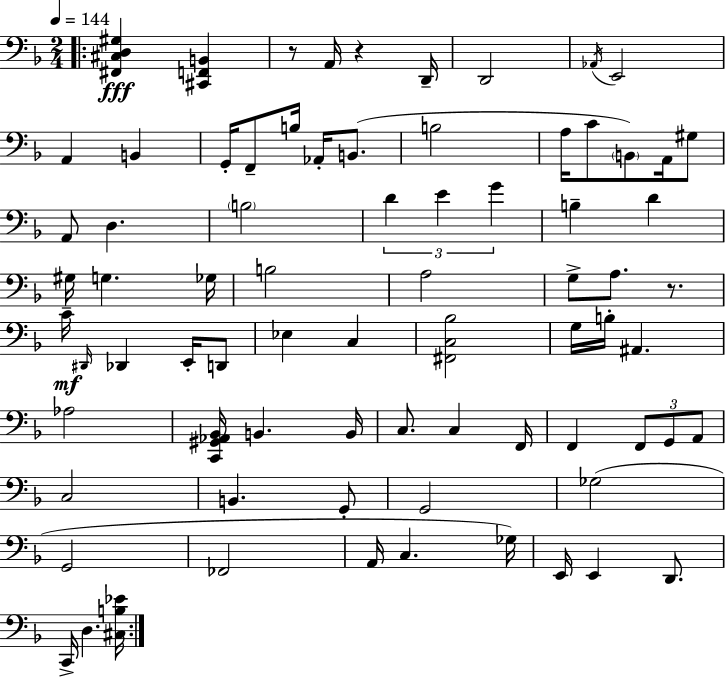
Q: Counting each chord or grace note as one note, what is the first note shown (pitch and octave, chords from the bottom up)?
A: [F#2,C#3,D3,G#3]